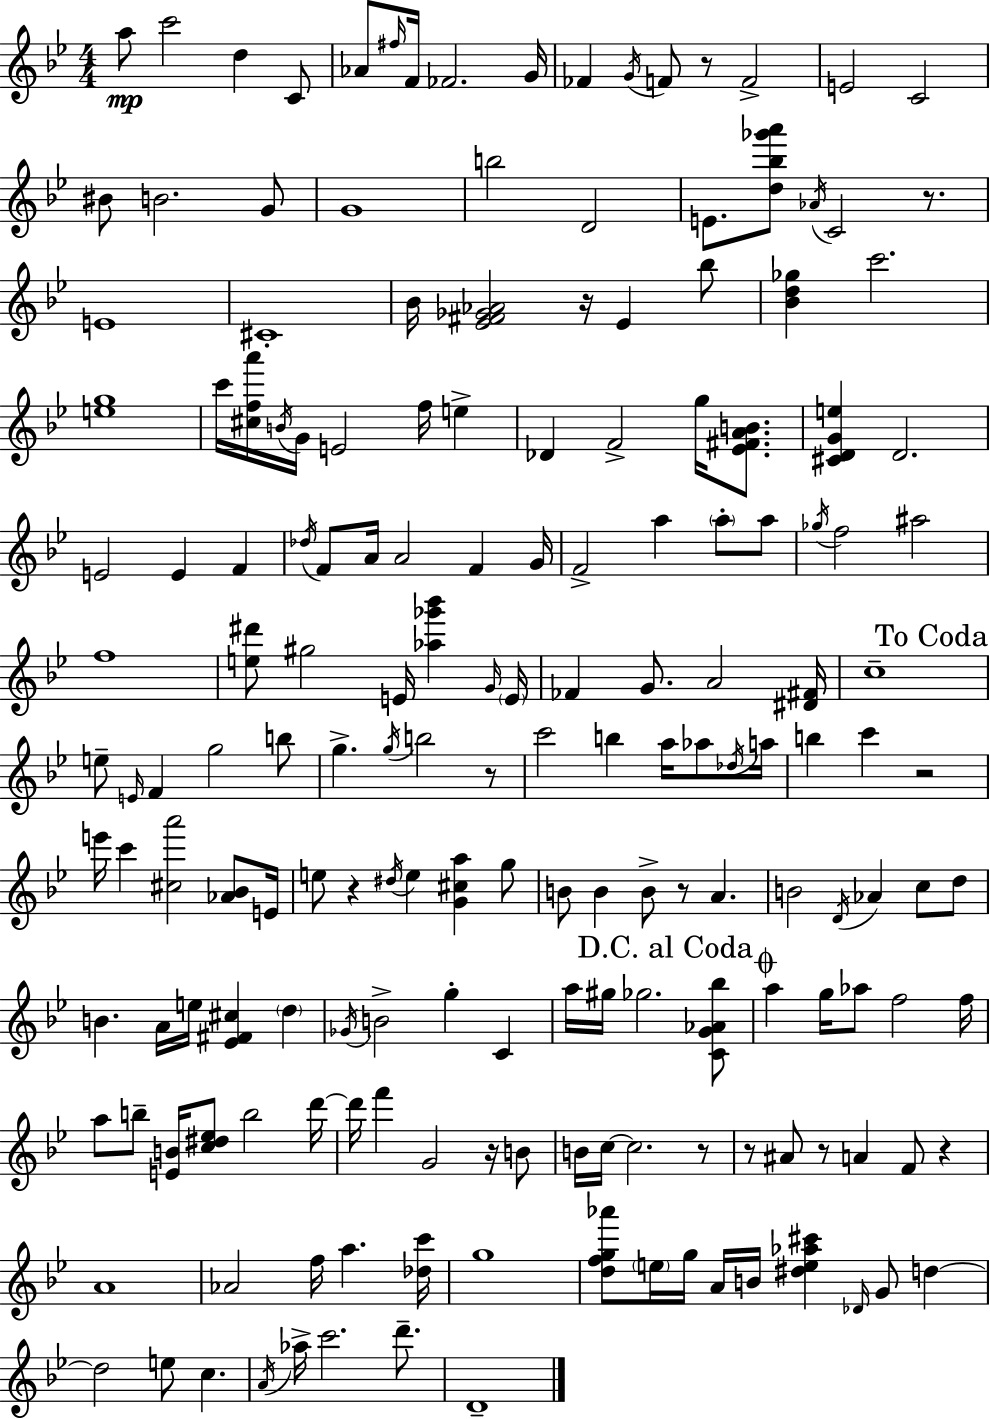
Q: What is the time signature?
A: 4/4